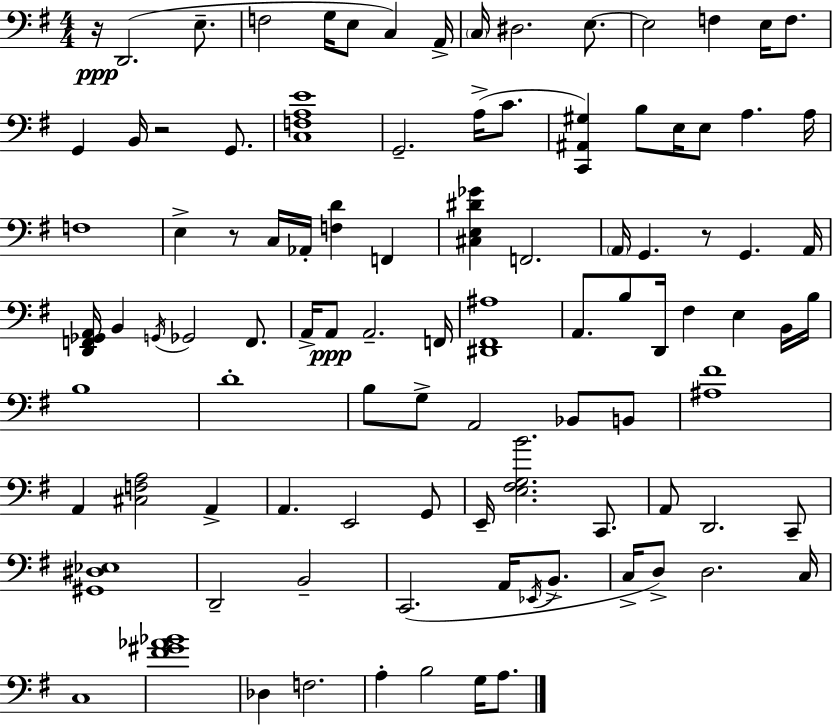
R/s D2/h. E3/e. F3/h G3/s E3/e C3/q A2/s C3/s D#3/h. E3/e. E3/h F3/q E3/s F3/e. G2/q B2/s R/h G2/e. [C3,F3,A3,E4]/w G2/h. A3/s C4/e. [C2,A#2,G#3]/q B3/e E3/s E3/e A3/q. A3/s F3/w E3/q R/e C3/s Ab2/s [F3,D4]/q F2/q [C#3,E3,D#4,Gb4]/q F2/h. A2/s G2/q. R/e G2/q. A2/s [D2,F2,Gb2,A2]/s B2/q {G2/s} Gb2/h F2/e. A2/s A2/e A2/h. F2/s [D#2,F#2,A#3]/w A2/e. B3/e D2/s F#3/q E3/q B2/s B3/s B3/w D4/w B3/e G3/e A2/h Bb2/e B2/e [A#3,F#4]/w A2/q [C#3,F3,A3]/h A2/q A2/q. E2/h G2/e E2/s [E3,F#3,G3,B4]/h. C2/e. A2/e D2/h. C2/e [G#2,D#3,Eb3]/w D2/h B2/h C2/h. A2/s {Eb2/s} B2/e. C3/s D3/e D3/h. C3/s C3/w [F#4,G#4,Ab4,Bb4]/w Db3/q F3/h. A3/q B3/h G3/s A3/e.